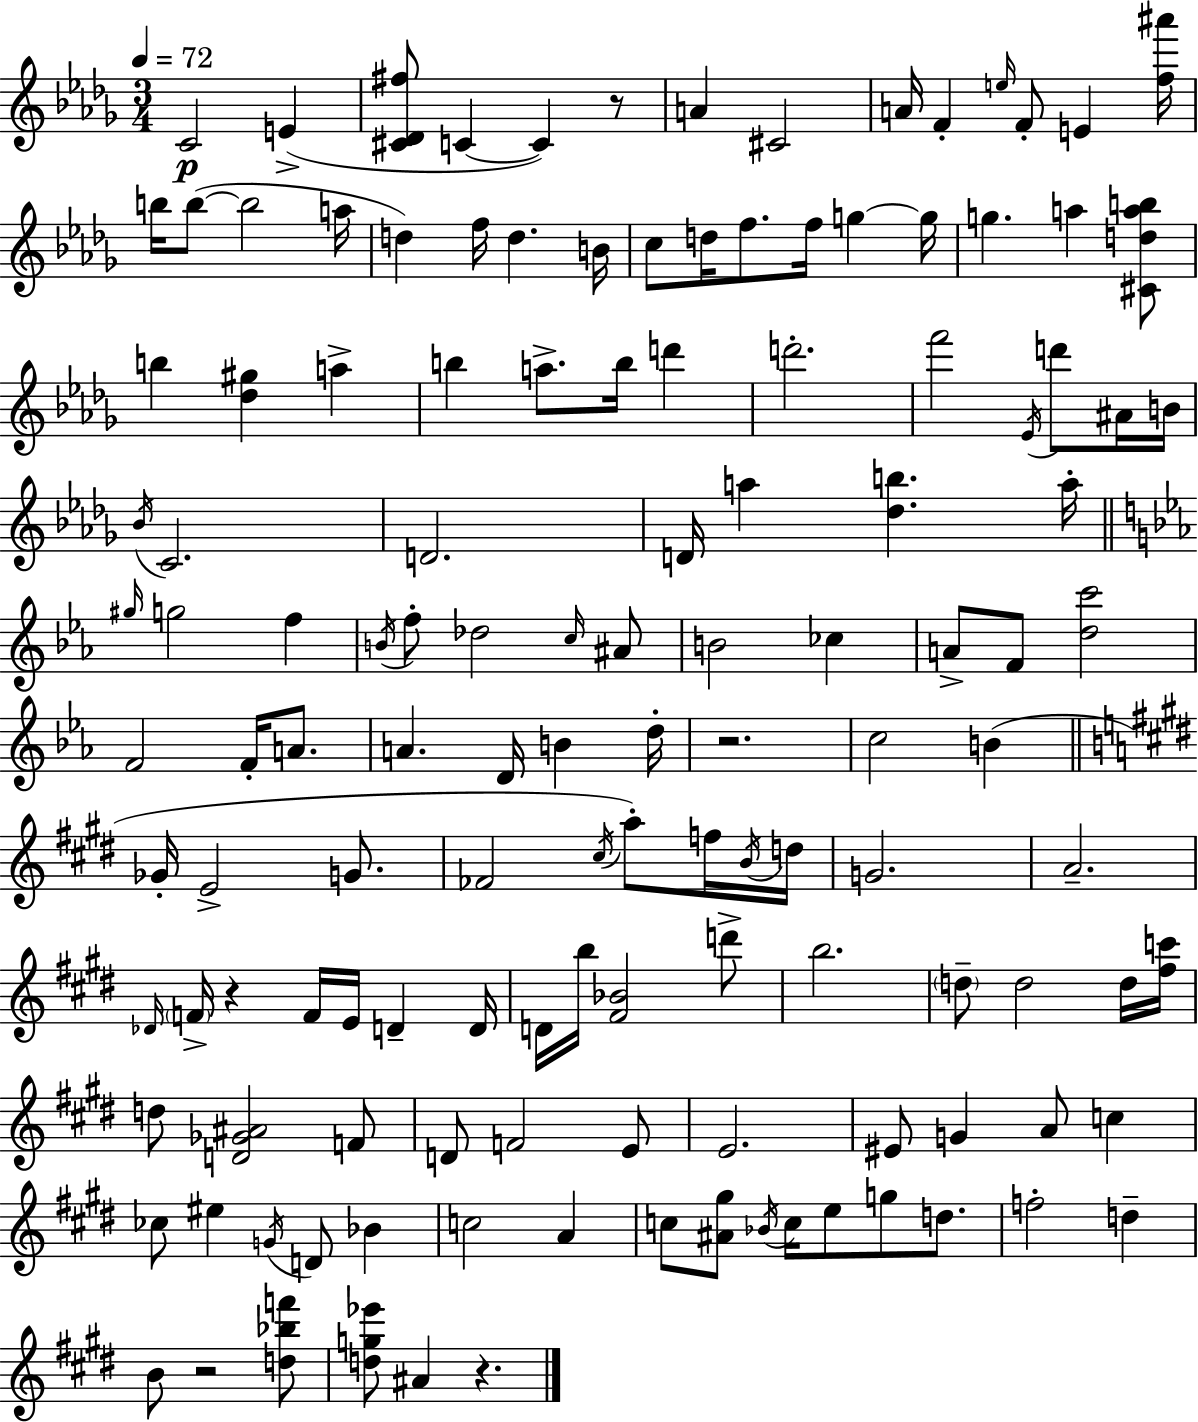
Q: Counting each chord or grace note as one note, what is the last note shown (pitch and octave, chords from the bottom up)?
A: A#4